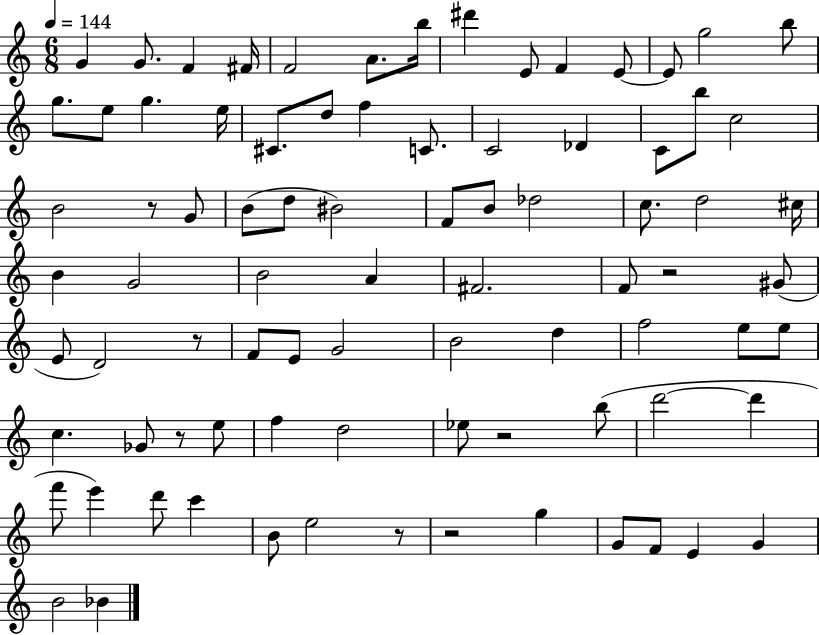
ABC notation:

X:1
T:
M:6/8
L:1/8
Q:1/4=144
K:C
G2 G3/2 F2 ^F/2 | F4 A3/2 b/2 | ^d'2 E F2 E- | E g4 b |
g3/2 e g3 e/2 | ^C3/2 d f2 =C3/2 | C4 _D2 | C b c4 |
B4 z G | (B d ^B4) | F B _d4 | c3/2 d4 ^c/2 |
B2 G4 | B4 A2 | ^F6 | F z4 (^G |
E D4) z | F E G4 | B4 d2 | f4 e e |
c3 _G z e | f2 d4 | _e z4 (b | d'4- d'2 |
f' e'2) d' c'2 | B e4 z | z4 g2 | G F E2 G2 |
B4 _B2 |]